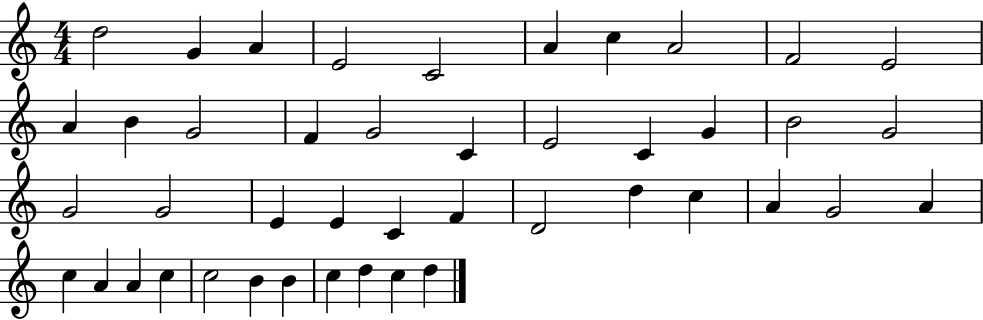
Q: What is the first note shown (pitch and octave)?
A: D5